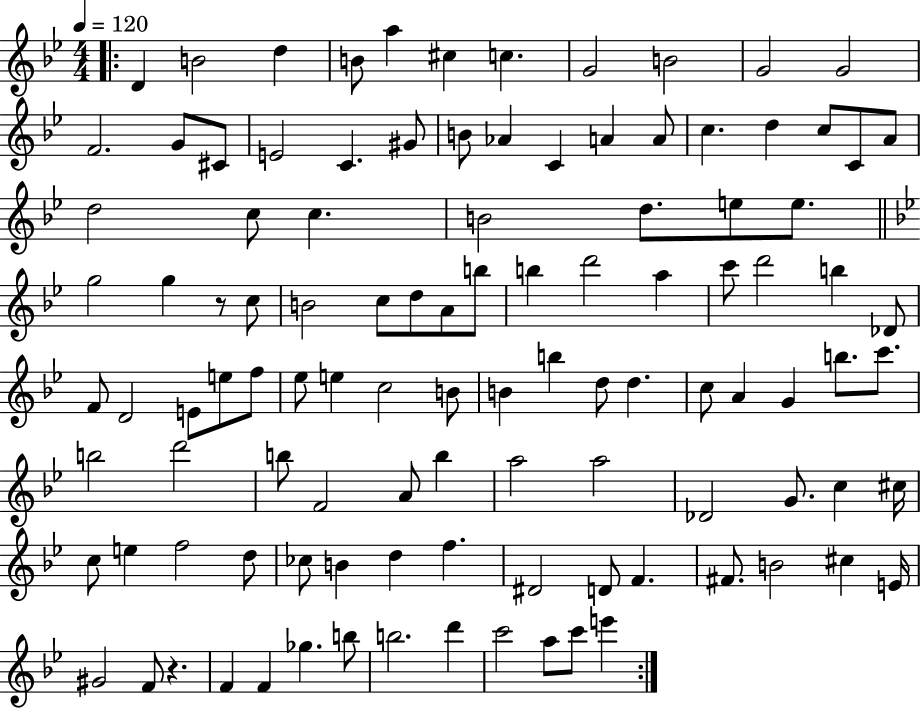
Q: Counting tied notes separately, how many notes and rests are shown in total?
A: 108